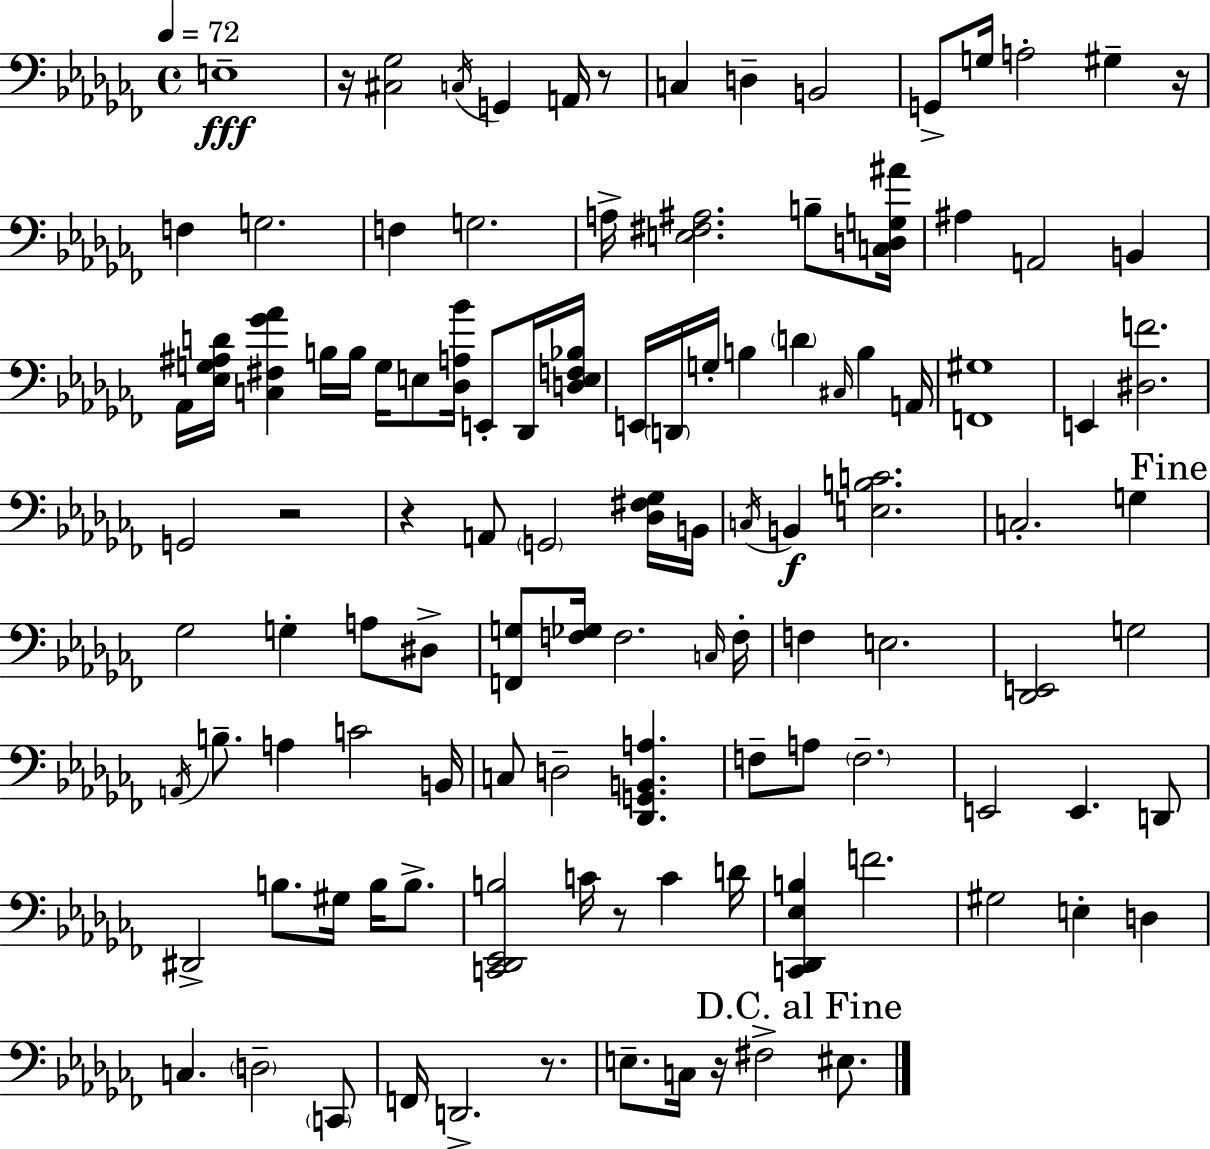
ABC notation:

X:1
T:
M:C
L:1/8
Q:1/4=72
K:Abm clef=bass
!fff!!tenuto!=E,8 | z/2 [^C,G,]4 {/=C,/2} =G,,2 =A,,/2 z | =C,2 !tenuto!=D,2 =B,,4 | !accent!=G,, =G,/2 .=A,4 !tenuto!^G,2 z/2 |
=F,2 =G,6 | =F,2 =G,6 | !accent!=A,/2 [=E,^F,^A,]6 !tenuto!=B, [=C,=D,=G,^A]/2 | ^A,2 =A,,4 =B,,2 |
A,,/2 [E,=G,^A,=D]/2 [=C,^F,_G_A]2 =B,/2 =B,/2 =G,/2 =E, [_D,=A,_B]/2 .=E,, _D,,/2 [=D,=E,=F,_B,]/2 | =E,,/2 =D,,/2 .=G,/2 =B,2 =D2 {^C,/2} =B,2 =A,,/2 | [=F,,^G,]8 | =E,,2 [^D,=F]6 |
=G,,4 z4 | z2 =A,, =G,,4 [D,^F,_G,]/2 =B,,/2 | {/=C,/2} !f!=B,,2 [=E,=B,=C]6 | .=C,6 =G,2 "^Fine"|
G,4 .=G,2 =A, !accent!^D, | [=F,,=G,] [=F,_G,]/2 =F,6 {=C,/2} .=F,/2 | =F,2 =E,6 | [D,,=E,,]4 =G,4 |
{/=A,,/2} !tenuto!=B,3/2 =A,2 =C4 =B,,/2 | =C, !tenuto!=D,4 [_D,,=G,,=B,,=A,]3 | !tenuto!=F, =A, !tenuto!=F,6 | =E,,4 =E,,3 =D,, |
!accent!^D,,4 =B,3/2 ^G,/2 =B,/2 !accent!=B,3/2 | [=C,,D,,E,,=B,]4 =C/2 z =C2 =D/2 | [=C,,D,,E,=B,]2 =F6 | ^G,4 .=E,2 =D,2 |
=C,3 !tenuto!=D,4 =C,, | =F,,/2 !accent!=D,,6 z3/2 | !tenuto!=E,3/2 =C,/2 z/2 !accent!^F,4 ^E,3/2 "^D.C. al Fine"|]